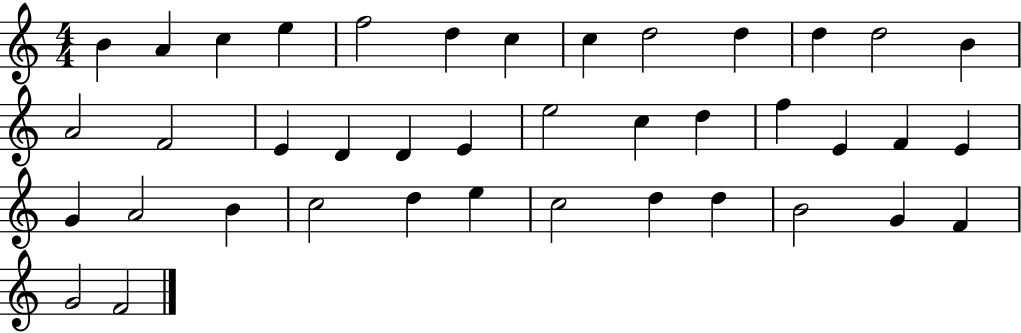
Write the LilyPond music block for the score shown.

{
  \clef treble
  \numericTimeSignature
  \time 4/4
  \key c \major
  b'4 a'4 c''4 e''4 | f''2 d''4 c''4 | c''4 d''2 d''4 | d''4 d''2 b'4 | \break a'2 f'2 | e'4 d'4 d'4 e'4 | e''2 c''4 d''4 | f''4 e'4 f'4 e'4 | \break g'4 a'2 b'4 | c''2 d''4 e''4 | c''2 d''4 d''4 | b'2 g'4 f'4 | \break g'2 f'2 | \bar "|."
}